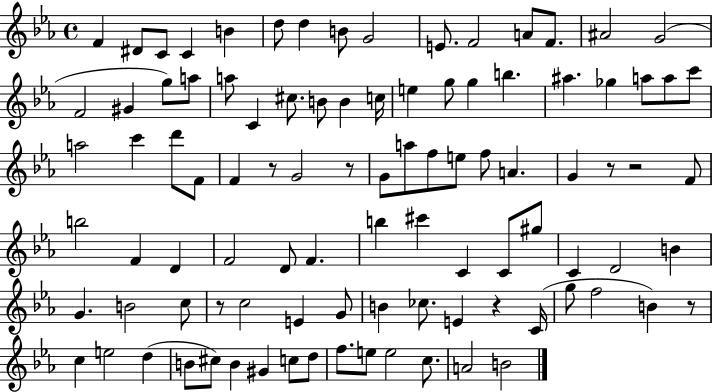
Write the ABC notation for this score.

X:1
T:
M:C
L:1/8
K:Eb
F2 ^D C C2 =B2 | d d2 =B G4 | =E3/2 F4 =A F3/2 | ^A4 (G4 |
F4 ^G2 =g) =a | =a C2 ^c3/2 =B =B2 =c/2 | =e2 g g2 =b3 | ^a3 _g2 =a =a c' |
=a4 c'2 d' F | F2 z G4 z | G =a f =e f =A3 | G2 z z4 F |
=b4 F2 D2 | F4 D F3 | =b2 ^c'2 =C2 =C ^g | C2 D4 =B2 |
G3 =B4 c | z c4 =E2 G | =B2 _c3/2 =E2 z2 (=C/2 | g f4 =B2) z |
c2 =e4 (d2 | =B ^c) =B2 ^G2 =c d | f3/2 =e =e4 c3/2 | =A4 =B4 |]